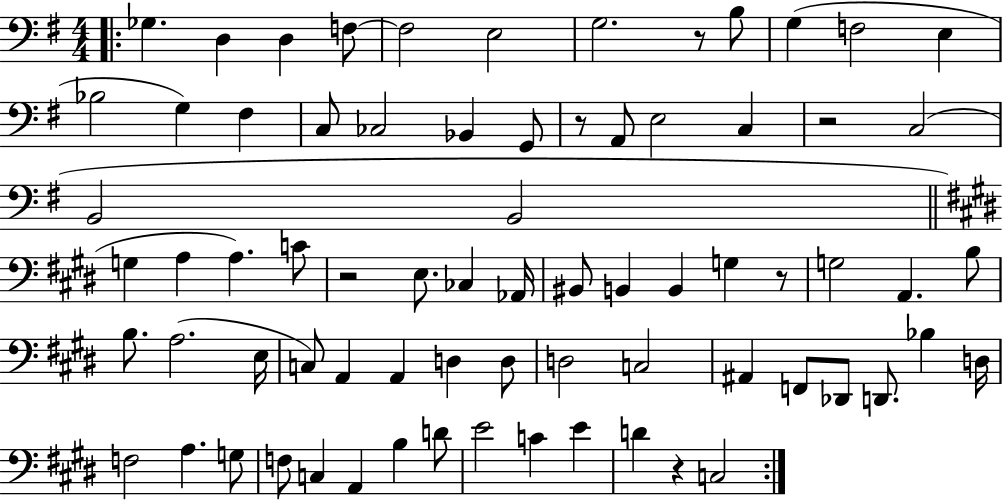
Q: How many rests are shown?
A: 6